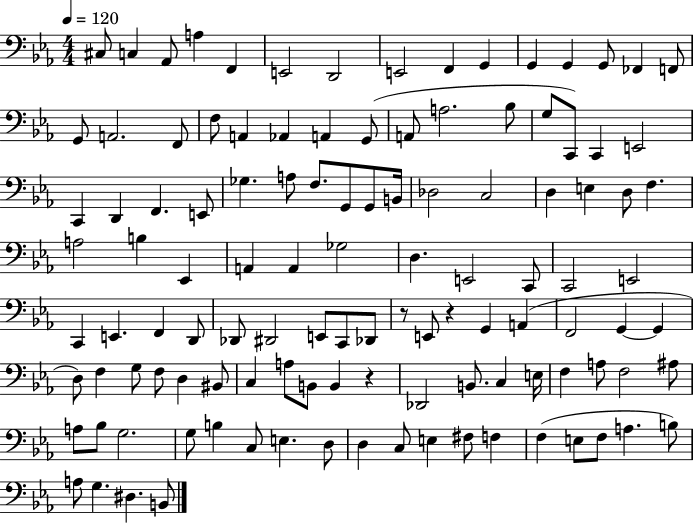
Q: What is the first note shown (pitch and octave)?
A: C#3